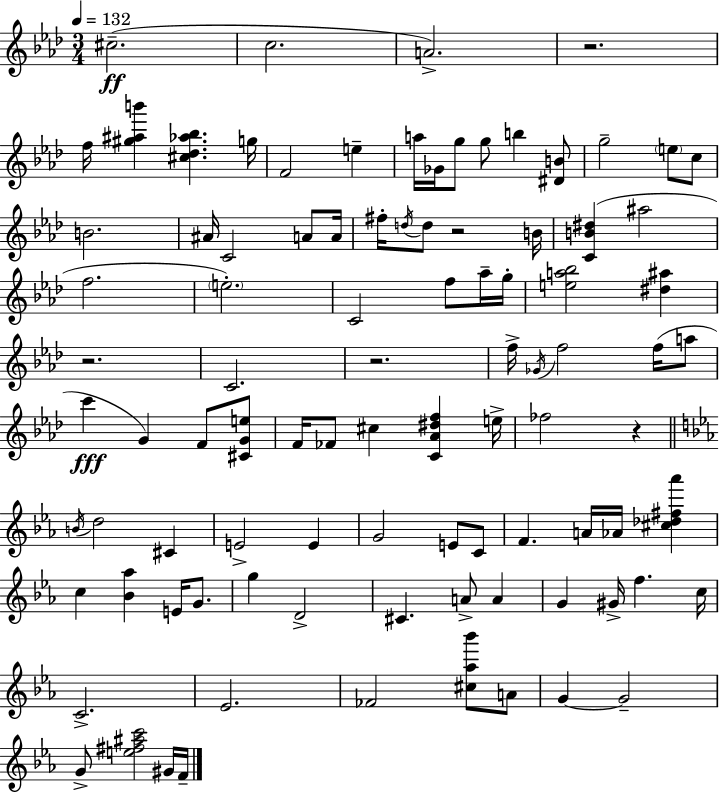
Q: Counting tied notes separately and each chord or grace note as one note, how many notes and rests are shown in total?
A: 94